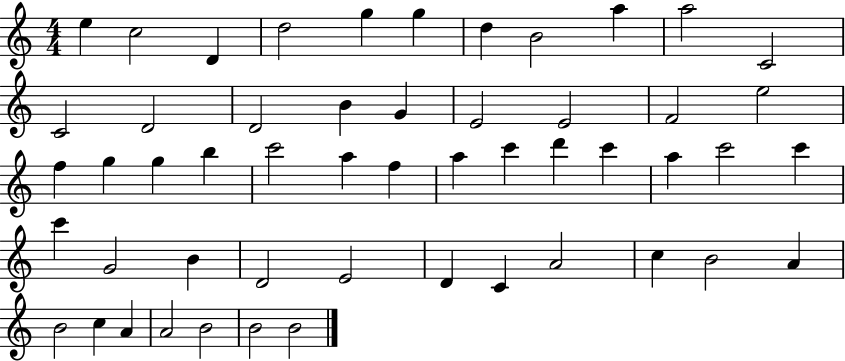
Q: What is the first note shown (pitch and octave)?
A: E5